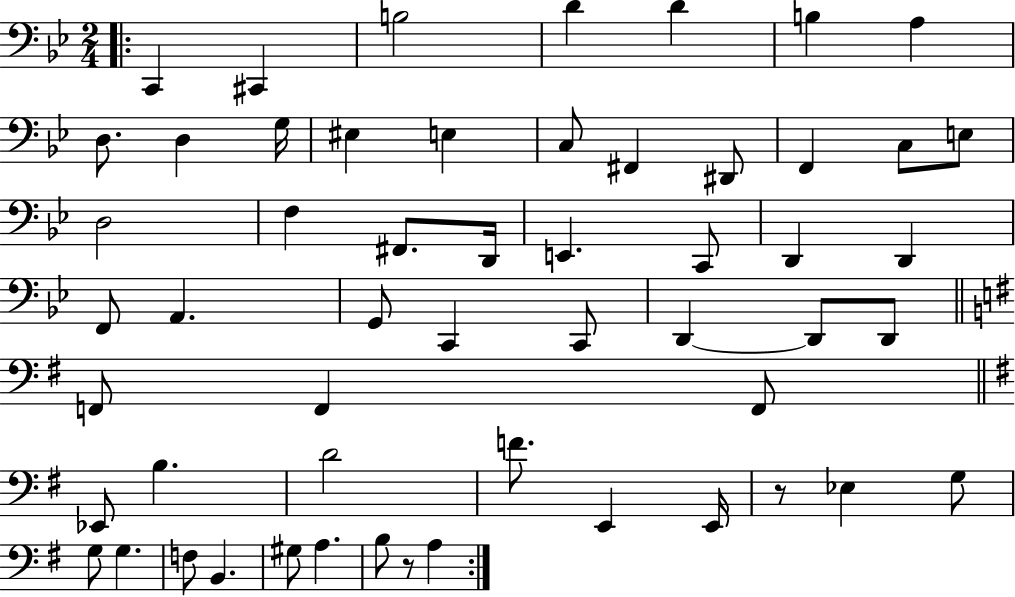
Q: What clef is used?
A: bass